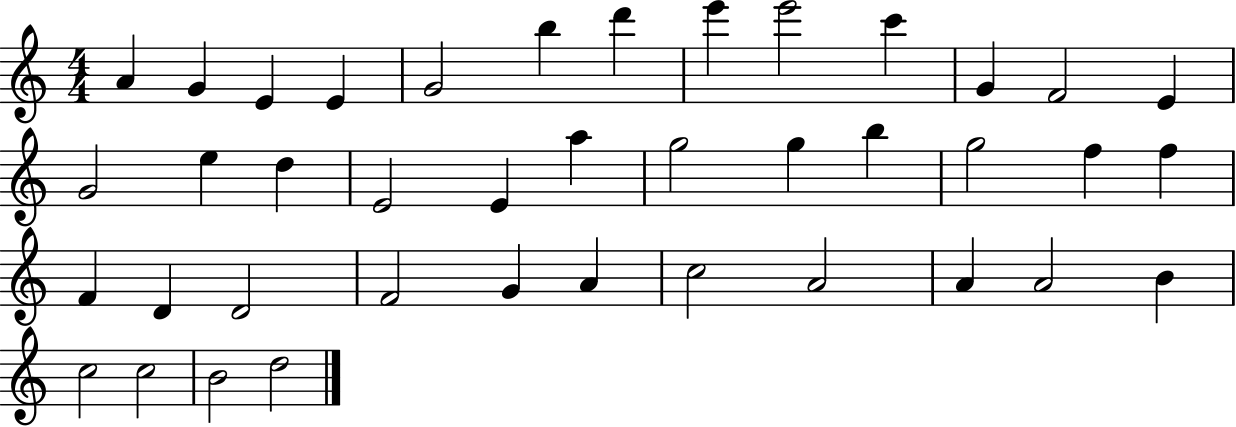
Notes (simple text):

A4/q G4/q E4/q E4/q G4/h B5/q D6/q E6/q E6/h C6/q G4/q F4/h E4/q G4/h E5/q D5/q E4/h E4/q A5/q G5/h G5/q B5/q G5/h F5/q F5/q F4/q D4/q D4/h F4/h G4/q A4/q C5/h A4/h A4/q A4/h B4/q C5/h C5/h B4/h D5/h